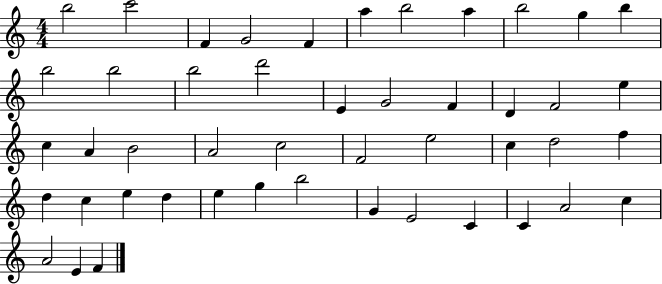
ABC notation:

X:1
T:
M:4/4
L:1/8
K:C
b4 c'4 | F2 G4 F2 | a2 b4 a2 | b4 g2 b2 |
b4 b4 | b4 d'4 | E2 G4 F2 | D2 F4 e2 |
c2 A2 B4 | A4 c4 | F4 e4 | c2 d4 f2 |
d2 c2 e2 d2 | e2 g2 b4 | G2 E4 C2 | C2 A4 c2 |
A4 E2 F2 |]